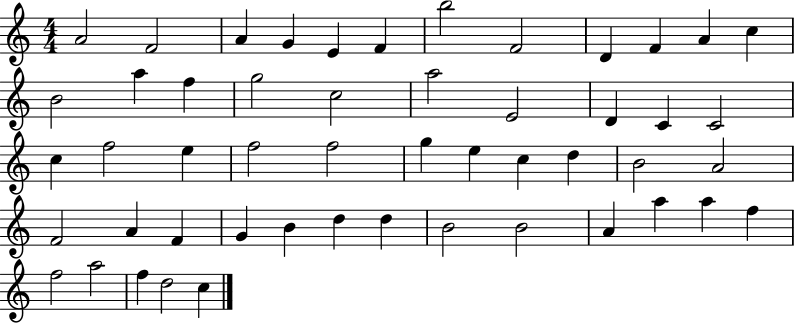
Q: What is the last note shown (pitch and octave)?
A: C5